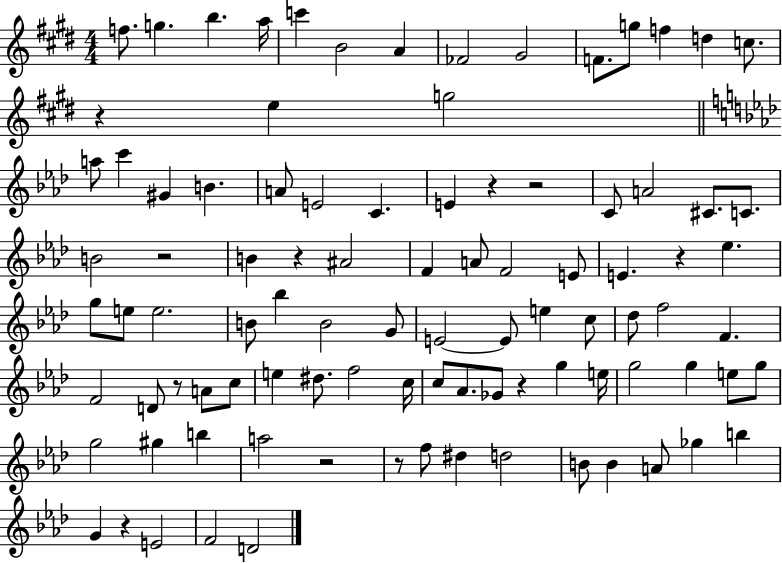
X:1
T:
M:4/4
L:1/8
K:E
=f3/2 =g3 b3 a/2 | =c'2 B4 A2 | _F4 G4 | =F3/2 =g =f2 =d2 =c3/2 |
z2 e2 =g4 ||
K:Ab
=a c'2 ^G2 =B3 | =A =E4 C3 | =E2 z2 z4 | C =A4 ^C3/2 =C3/2 |
=B4 z4 | =B2 z2 ^A4 | F2 =A F4 =E | =E3 z2 _e3 |
g =e =e6 | =B _b2 =B4 G | =E4- =E =e2 c | d f4 F3 |
F4 =D z =A c | =e2 ^d3/2 f4 c/2 | c A3/2 _G z2 =g2 =e/2 | g4 g2 =e g |
g4 ^g2 =b2 | =a4 z4 | z f ^d2 =d4 | =B =B2 =A _g2 =b2 |
G2 z2 =E4 | F4 =D4 |]